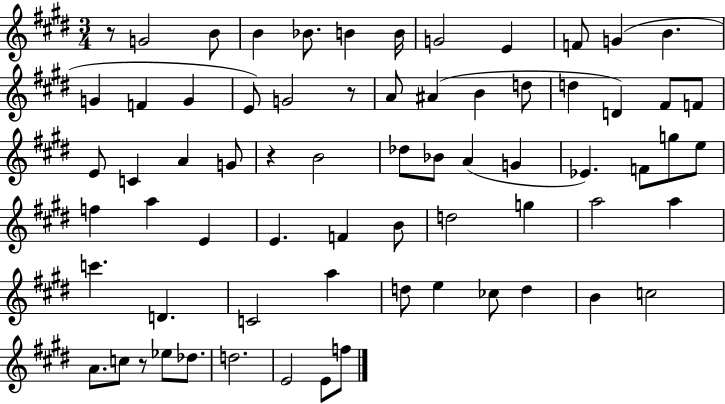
{
  \clef treble
  \numericTimeSignature
  \time 3/4
  \key e \major
  r8 g'2 b'8 | b'4 bes'8. b'4 b'16 | g'2 e'4 | f'8 g'4( b'4. | \break g'4 f'4 g'4 | e'8) g'2 r8 | a'8 ais'4( b'4 d''8 | d''4 d'4) fis'8 f'8 | \break e'8 c'4 a'4 g'8 | r4 b'2 | des''8 bes'8 a'4( g'4 | ees'4.) f'8 g''8 e''8 | \break f''4 a''4 e'4 | e'4. f'4 b'8 | d''2 g''4 | a''2 a''4 | \break c'''4. d'4. | c'2 a''4 | d''8 e''4 ces''8 d''4 | b'4 c''2 | \break a'8. c''8 r8 ees''8 des''8. | d''2. | e'2 e'8 f''8 | \bar "|."
}